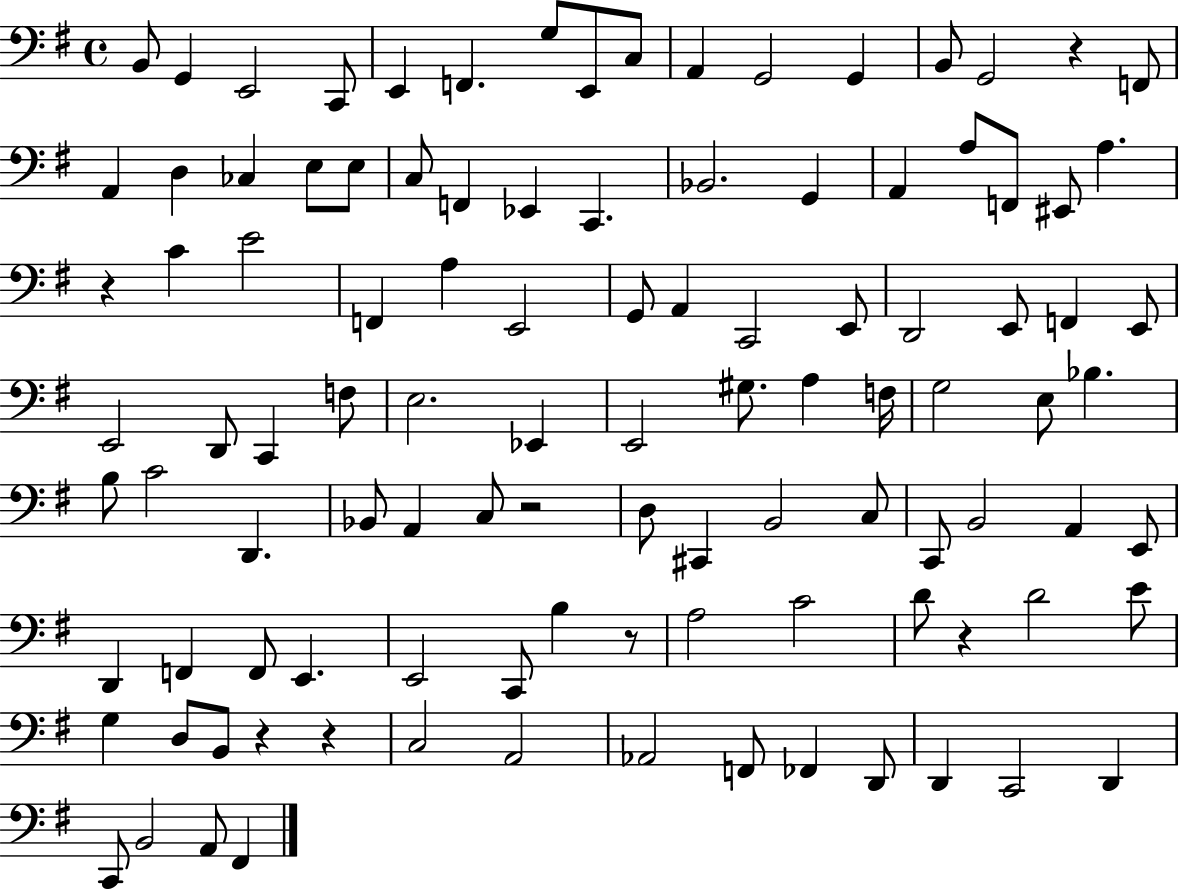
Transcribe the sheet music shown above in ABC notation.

X:1
T:
M:C
L:1/8
K:G clef=bass
B,, G,,2 E,,4 C,, | E,,2 =F,,3 G, E,, C, | A,,2 G,,4 G,,2 | B,, G,,4 z2 =F,, |
A,,2 D,2 _C,2 E, E, | C, =F,,2 _E,,2 C,,3 | _B,,6 G,,2 | A,,2 A, =F,, ^E,, A,3 |
z2 C2 E4 | =F,,2 A,2 E,,4 | G,, A,,2 C,,4 E,, | D,,4 E,, =F,,2 E,, |
E,,4 D,, C,,2 =F, | E,6 _E,,2 | E,,4 ^G,3/2 A,2 =F,/2 | G,4 E, _B,3 |
B, C4 D,,3 | _B,, A,,2 C, z4 | D, ^C,,2 B,,4 =C, | C,, B,,4 A,,2 E,, |
D,,2 =F,,2 =F,, E,,3 | E,,4 C,, B,2 z | A,4 C4 | D z2 D4 E |
G,2 D, B,, z2 z2 | C,4 A,,4 | _A,,4 =F,, _F,,2 D,, | D,,2 C,,4 D,,2 |
C,, B,,4 A,, F,,2 |]